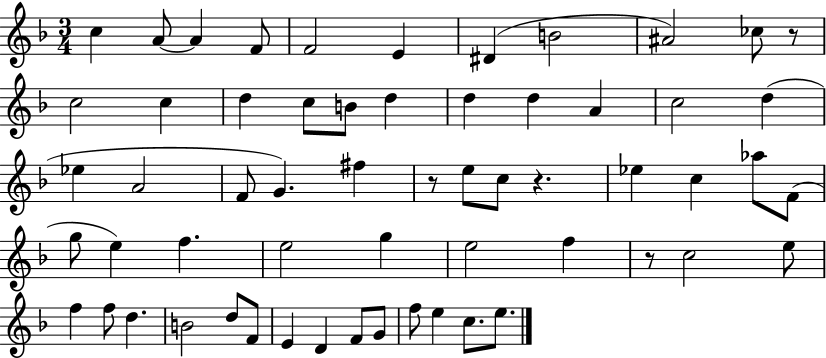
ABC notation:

X:1
T:
M:3/4
L:1/8
K:F
c2 A- A2 F | F4 E2 | (^D2 =B4 | ^A4) _c z |
c4 c2 | d2 c =B d2 | d2 d2 A2 | c4 (d2 |
_e2 A4 | F G3) ^f2 | z e c z3 | _e2 c2 _a (F |
g e2) f3 | e4 g2 | e4 f2 | z c4 e |
f2 f d3 | =B4 d F | E2 D2 F G | f e2 c3/2 e3/2 |]